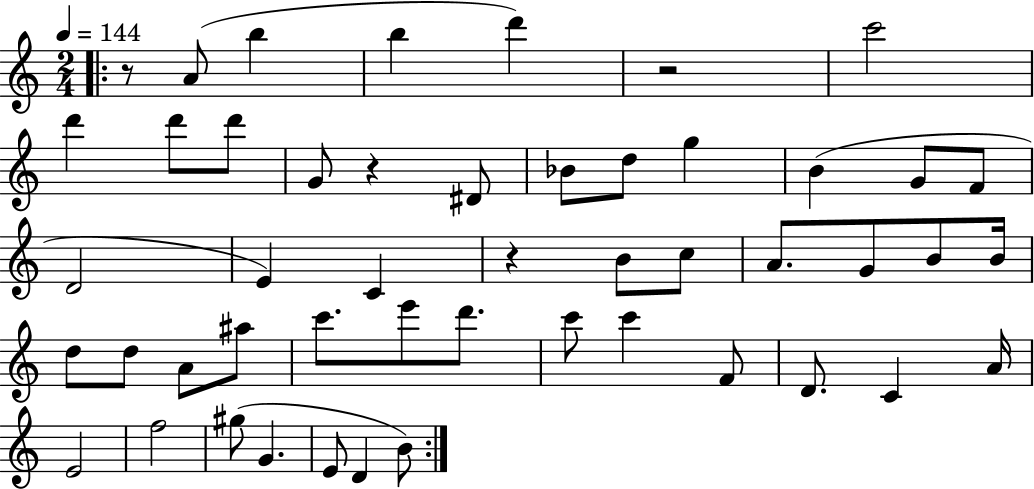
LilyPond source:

{
  \clef treble
  \numericTimeSignature
  \time 2/4
  \key c \major
  \tempo 4 = 144
  \repeat volta 2 { \bar ".|:" r8 a'8( b''4 | b''4 d'''4) | r2 | c'''2 | \break d'''4 d'''8 d'''8 | g'8 r4 dis'8 | bes'8 d''8 g''4 | b'4( g'8 f'8 | \break d'2 | e'4) c'4 | r4 b'8 c''8 | a'8. g'8 b'8 b'16 | \break d''8 d''8 a'8 ais''8 | c'''8. e'''8 d'''8. | c'''8 c'''4 f'8 | d'8. c'4 a'16 | \break e'2 | f''2 | gis''8( g'4. | e'8 d'4 b'8) | \break }
}